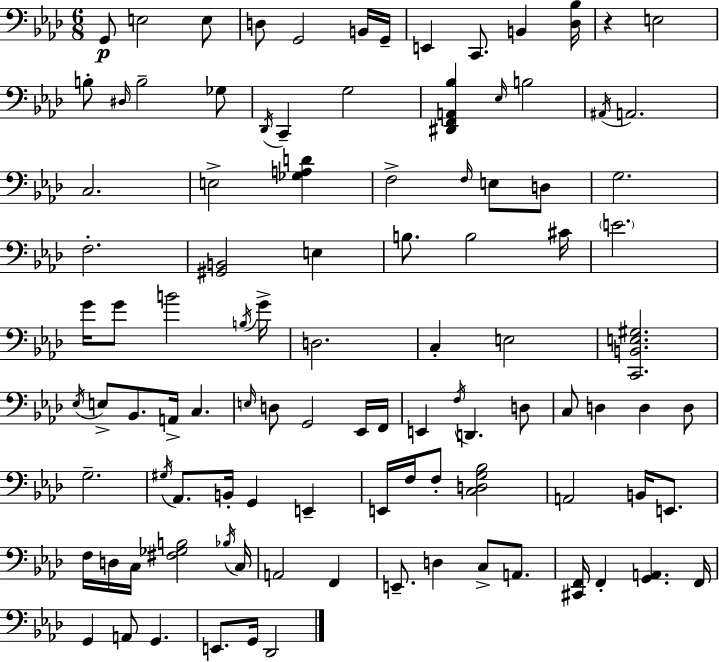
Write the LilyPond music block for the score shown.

{
  \clef bass
  \numericTimeSignature
  \time 6/8
  \key aes \major
  g,8\p e2 e8 | d8 g,2 b,16 g,16-- | e,4 c,8. b,4 <des bes>16 | r4 e2 | \break b8-. \grace { dis16 } b2-- ges8 | \acciaccatura { des,16 } c,4-- g2 | <dis, f, a, bes>4 \grace { ees16 } b2 | \acciaccatura { ais,16 } a,2. | \break c2. | e2-> <ges a d'>4 | f2-> \grace { f16 } e8 d8 | g2. | \break f2.-. | <gis, b,>2 e4 | b8. b2 cis'16 | \parenthesize e'2. | \break g'16 g'8 b'2 \acciaccatura { b16 } g'16-> | d2. | c4-. e2 | <c, b, e gis>2. | \break \acciaccatura { ees16 } e8-> bes,8. a,16-> c4. | \grace { e16 } d8 g,2 ees,16 f,16 | e,4 \acciaccatura { f16 } d,4. d8 | c8 d4 d4 d8 | \break g2.-- | \acciaccatura { gis16 } aes,8. b,16-. g,4 e,4-- | e,16 f16 f8-. <c d g bes>2 | a,2 b,16 e,8. | \break f16 d16 c16 <fis ges b>2 \acciaccatura { bes16 } c16 | a,2 f,4 | e,8.-- d4 c8-> a,8. | <cis, f,>16 f,4-. <g, a,>4. f,16 | \break g,4 a,8 g,4. | e,8. g,16 des,2 | \bar "|."
}